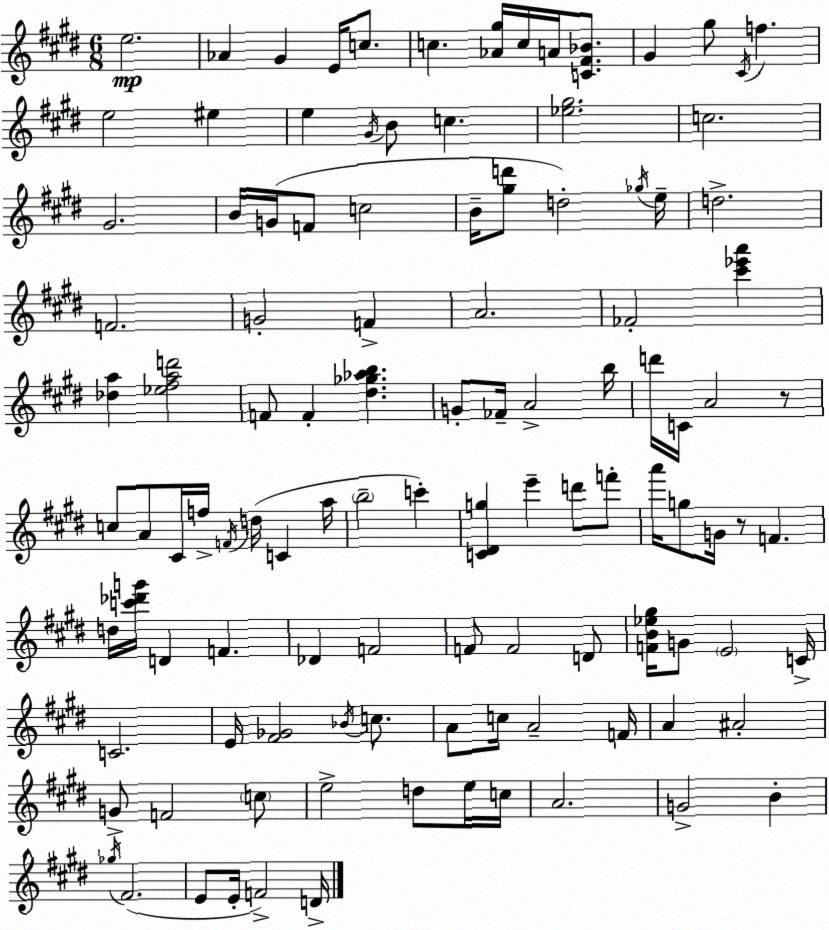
X:1
T:
M:6/8
L:1/8
K:E
!mp!e6 | _A2 G2 E/2 =c3/2 | =c3 [_Ag]/2 =c/2 =A/2 [=CF_B]3/2 | G2 g {/C/2} =f3 |
e4 ^e2 | e2 {/G/2} B =c3 | [_eg]6 | =c6 |
G6 | B/2 (=G/2 =F =c4 | !tenuto!B/2 [g=d'] .=d4) {/_g/2} !tenuto!e/2 | !accent!=d6 |
=F6 | .=G4 !accent!=F2 | A6 | ._F4 [c'_e'a']2 |
[_da]2 [_efa=d']4 | =F .=F2 [d_g_ab]3 | .=G !tenuto!_F/2 !accent!A4 b/2 | =d'/2 =C/2 A4 z |
=c A ^C/2 !accent!=f/2 {/=F/2} (=d/2 =C2 a/2 | !tenuto!b4 .=c'2) | [=CD=g]2 !tenuto!e'2 =d' .=f' | a'/2 =g =G/2 z =F3 |
=d/2 [=c'_d'=g']/2 =D2 =F3 | _D2 =F4 | =F =F4 =D | [=FB_eg]/2 =G =E4 !accent!=C/2 |
=C6 | E/2 [F_G]4 {/_B/2} =c3/2 | A =c/2 !tenuto!A4 =F/2 | A2 .^A4 |
!accent!=G =F4 =c | !accent!e4 =d e/2 =c/2 | A6 | !accent!=G4 .B2 |
{/_g/2} (F6 | E .E/2 !accent!=F4) !accent!=D/2 |]